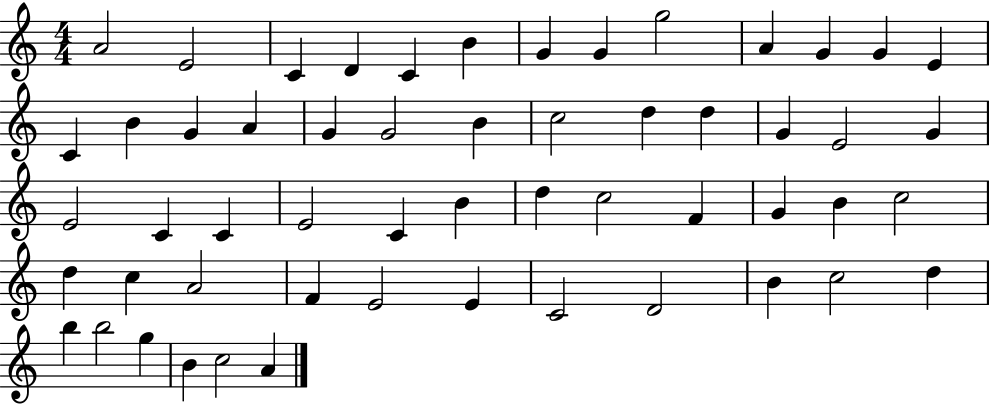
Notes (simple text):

A4/h E4/h C4/q D4/q C4/q B4/q G4/q G4/q G5/h A4/q G4/q G4/q E4/q C4/q B4/q G4/q A4/q G4/q G4/h B4/q C5/h D5/q D5/q G4/q E4/h G4/q E4/h C4/q C4/q E4/h C4/q B4/q D5/q C5/h F4/q G4/q B4/q C5/h D5/q C5/q A4/h F4/q E4/h E4/q C4/h D4/h B4/q C5/h D5/q B5/q B5/h G5/q B4/q C5/h A4/q